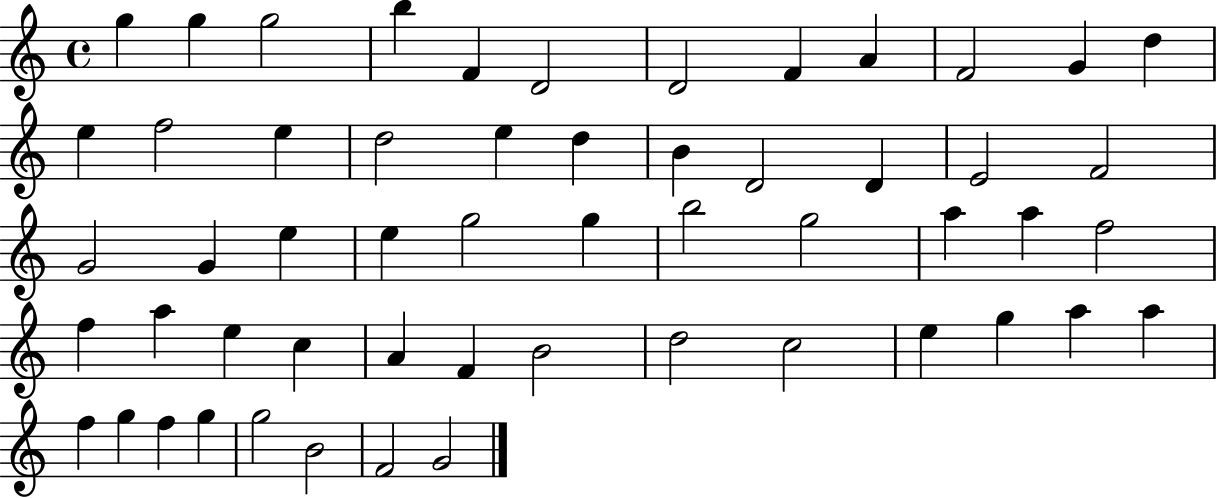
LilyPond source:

{
  \clef treble
  \time 4/4
  \defaultTimeSignature
  \key c \major
  g''4 g''4 g''2 | b''4 f'4 d'2 | d'2 f'4 a'4 | f'2 g'4 d''4 | \break e''4 f''2 e''4 | d''2 e''4 d''4 | b'4 d'2 d'4 | e'2 f'2 | \break g'2 g'4 e''4 | e''4 g''2 g''4 | b''2 g''2 | a''4 a''4 f''2 | \break f''4 a''4 e''4 c''4 | a'4 f'4 b'2 | d''2 c''2 | e''4 g''4 a''4 a''4 | \break f''4 g''4 f''4 g''4 | g''2 b'2 | f'2 g'2 | \bar "|."
}